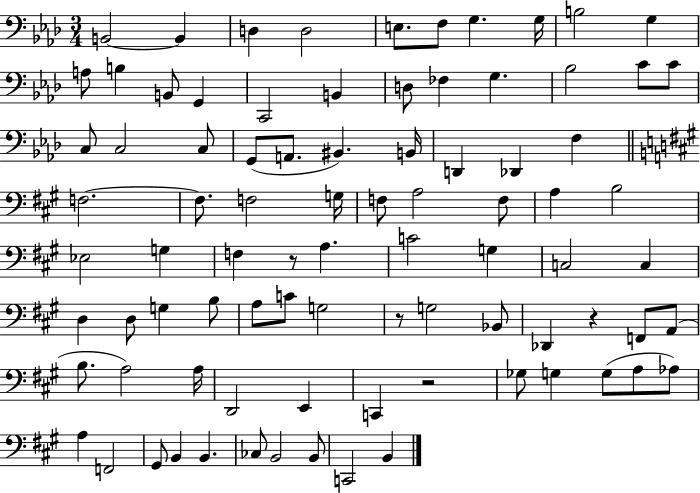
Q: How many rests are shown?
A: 4